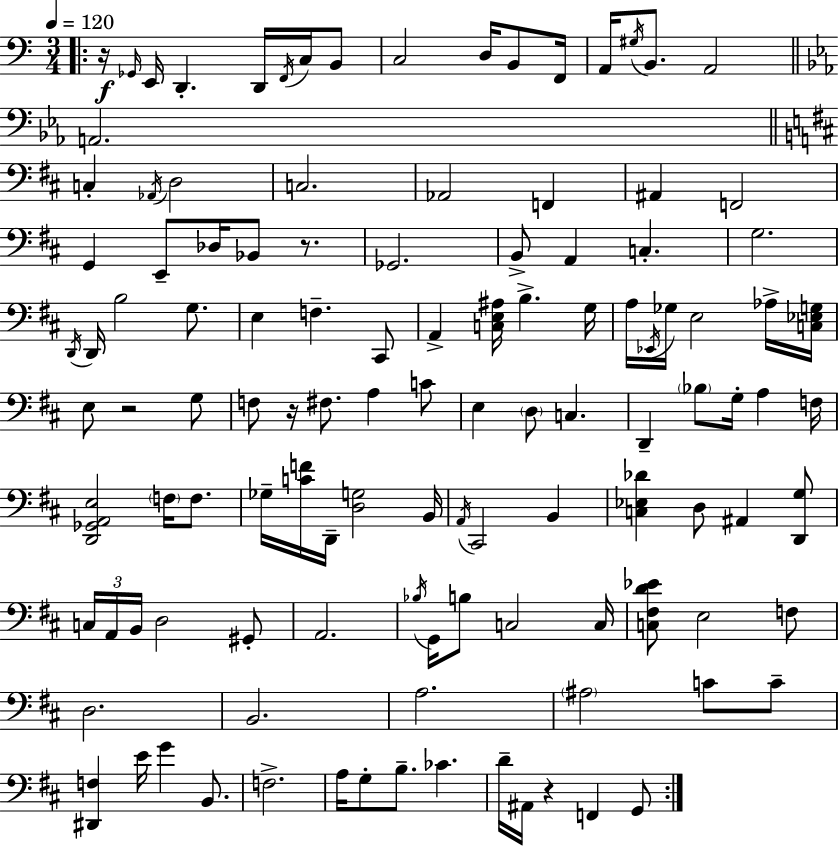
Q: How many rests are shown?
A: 5